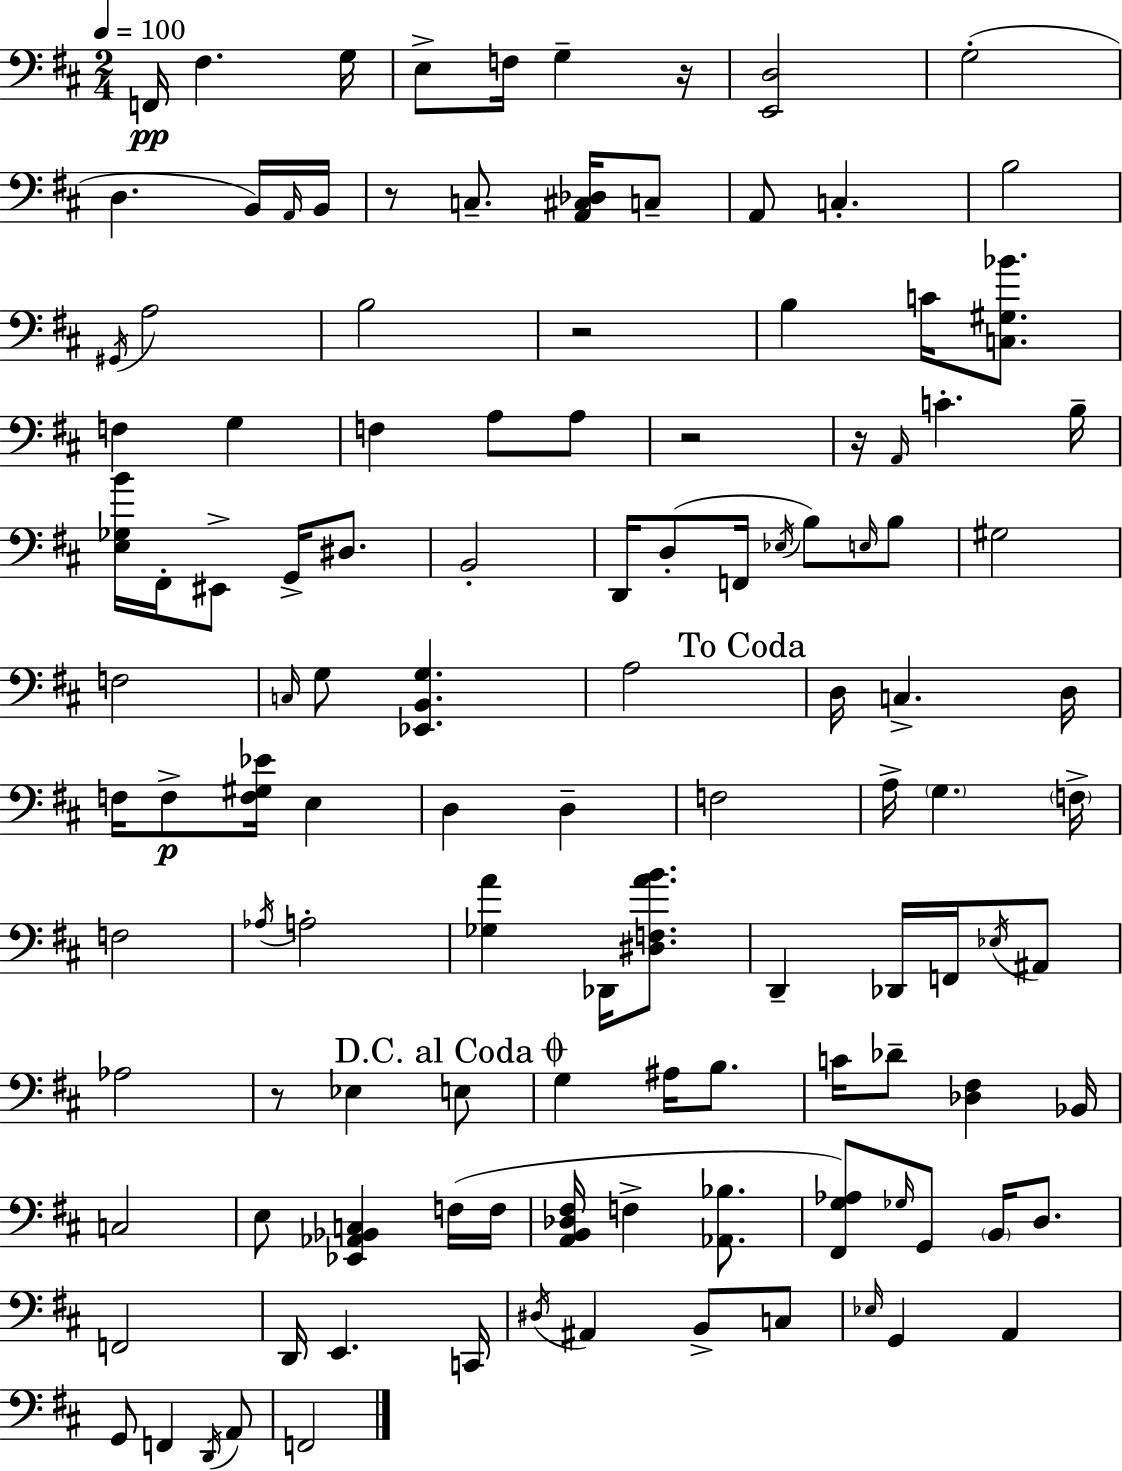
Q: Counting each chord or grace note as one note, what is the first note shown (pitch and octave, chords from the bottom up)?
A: F2